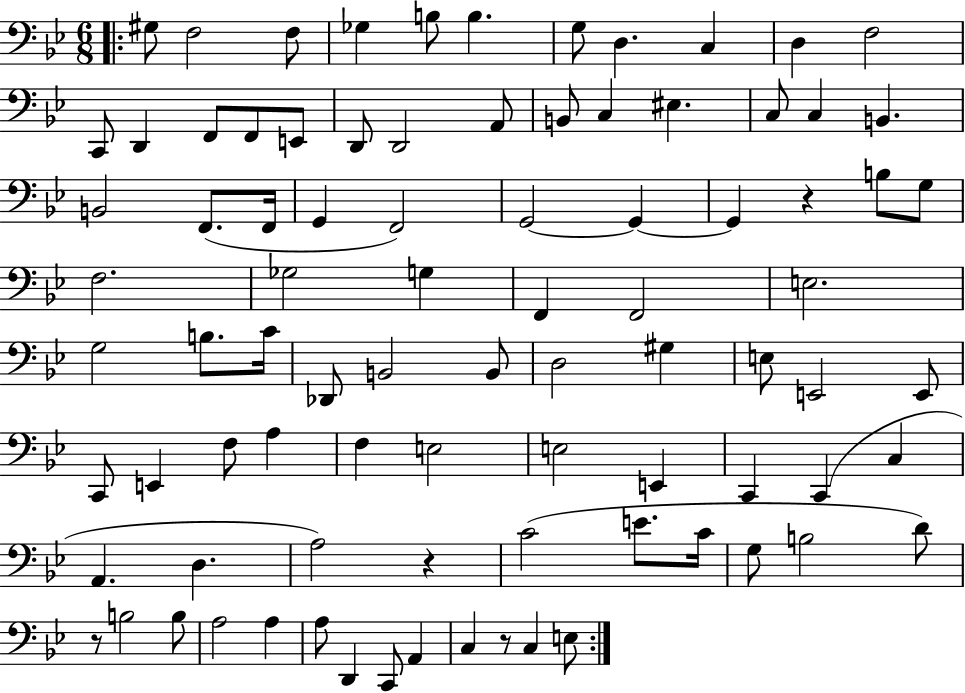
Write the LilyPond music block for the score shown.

{
  \clef bass
  \numericTimeSignature
  \time 6/8
  \key bes \major
  \repeat volta 2 { \bar ".|:" gis8 f2 f8 | ges4 b8 b4. | g8 d4. c4 | d4 f2 | \break c,8 d,4 f,8 f,8 e,8 | d,8 d,2 a,8 | b,8 c4 eis4. | c8 c4 b,4. | \break b,2 f,8.( f,16 | g,4 f,2) | g,2~ g,4~ | g,4 r4 b8 g8 | \break f2. | ges2 g4 | f,4 f,2 | e2. | \break g2 b8. c'16 | des,8 b,2 b,8 | d2 gis4 | e8 e,2 e,8 | \break c,8 e,4 f8 a4 | f4 e2 | e2 e,4 | c,4 c,4( c4 | \break a,4. d4. | a2) r4 | c'2( e'8. c'16 | g8 b2 d'8) | \break r8 b2 b8 | a2 a4 | a8 d,4 c,8 a,4 | c4 r8 c4 e8 | \break }
}